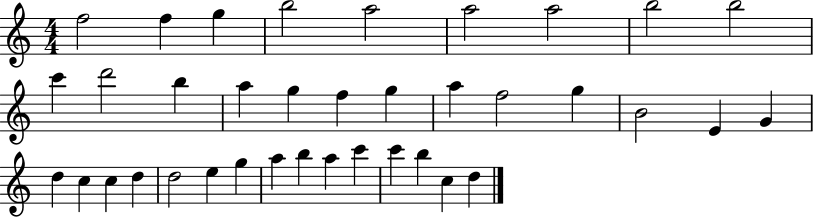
F5/h F5/q G5/q B5/h A5/h A5/h A5/h B5/h B5/h C6/q D6/h B5/q A5/q G5/q F5/q G5/q A5/q F5/h G5/q B4/h E4/q G4/q D5/q C5/q C5/q D5/q D5/h E5/q G5/q A5/q B5/q A5/q C6/q C6/q B5/q C5/q D5/q